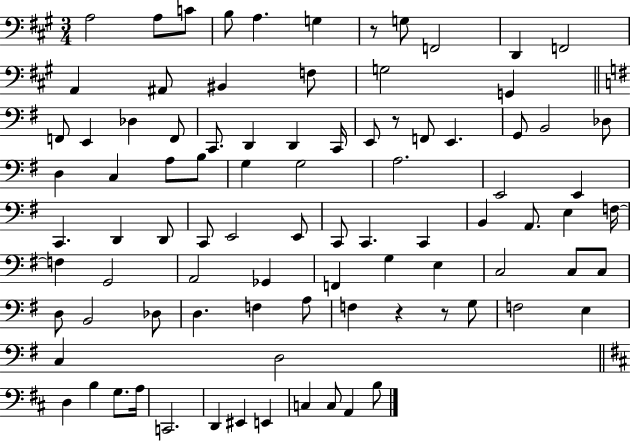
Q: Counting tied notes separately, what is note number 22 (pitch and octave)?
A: D2